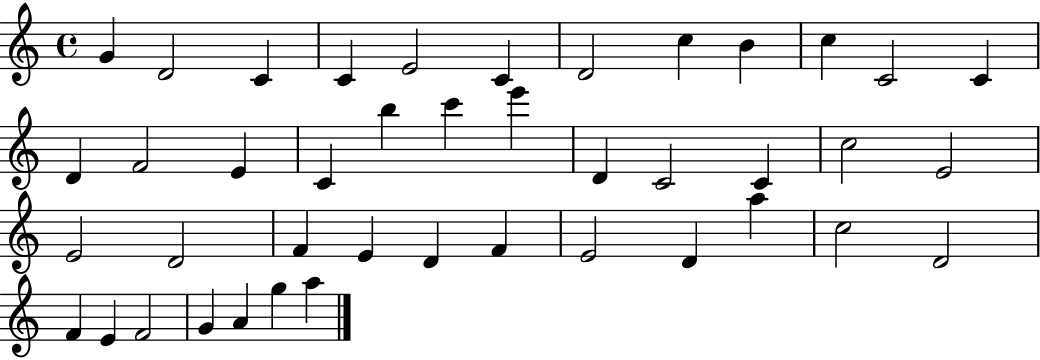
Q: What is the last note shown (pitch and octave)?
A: A5